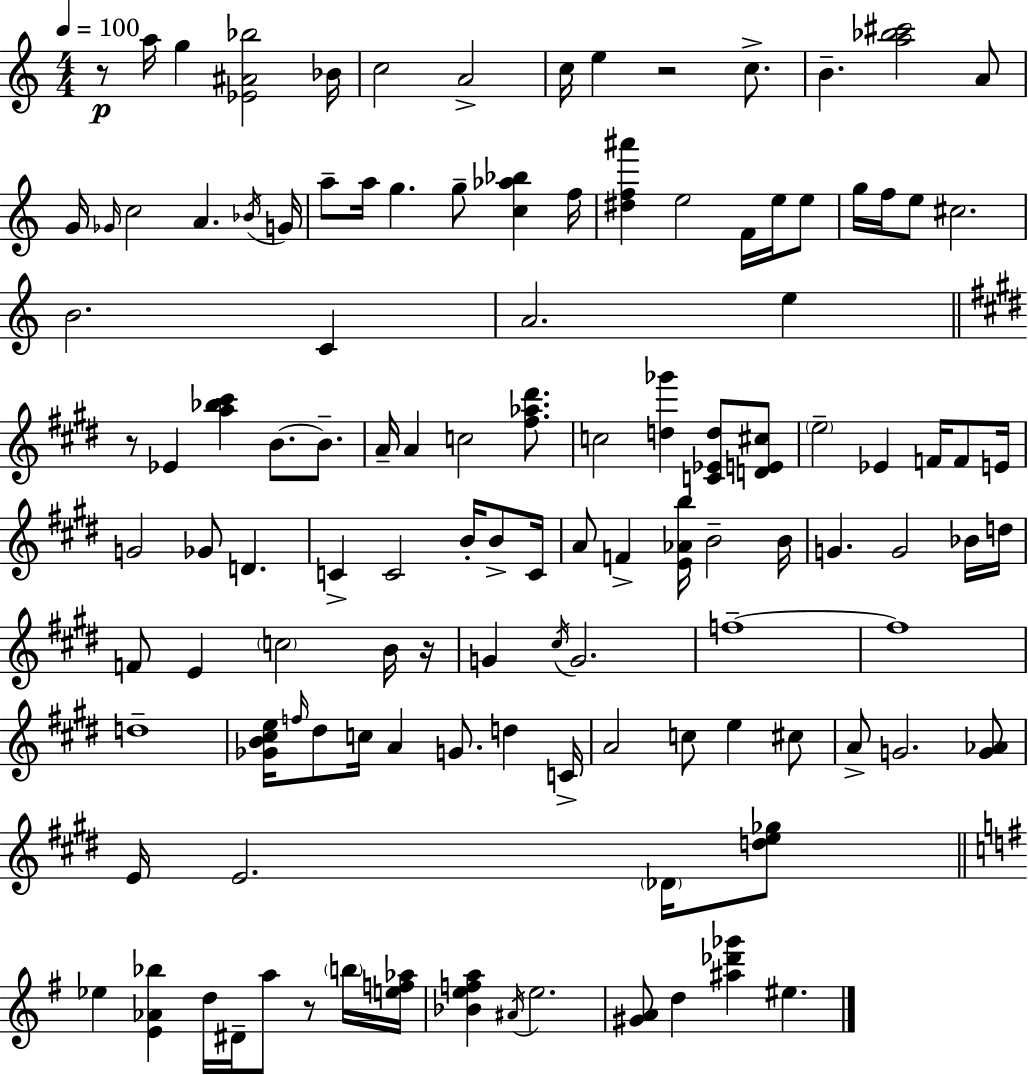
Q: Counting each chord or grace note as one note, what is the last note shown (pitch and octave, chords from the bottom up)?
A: E#5